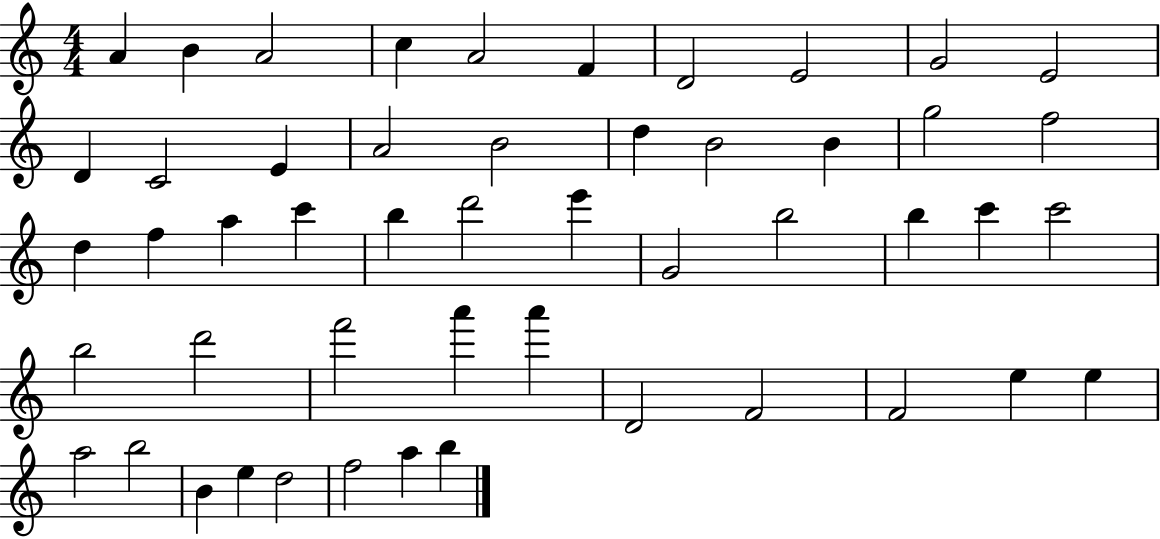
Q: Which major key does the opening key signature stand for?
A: C major